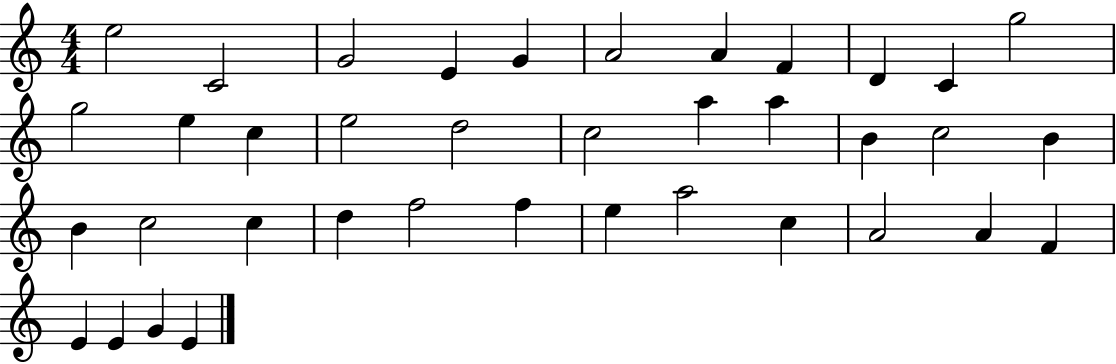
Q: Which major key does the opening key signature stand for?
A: C major